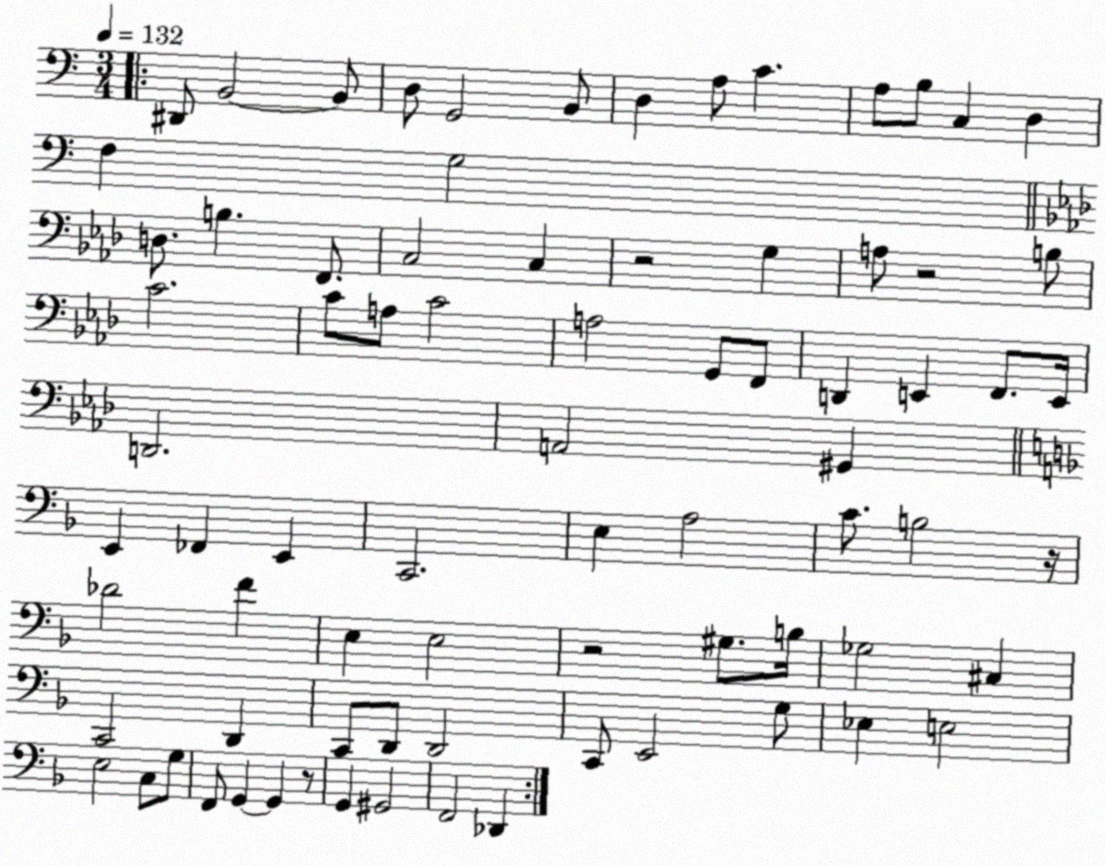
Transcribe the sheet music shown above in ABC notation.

X:1
T:
M:3/4
L:1/8
Q:1/4=132
K:C clef=bass
|: ^D,, B,,4- B,, | D, G,,4 B,, | D,2 A, C3 | A, B, C,2 D,2 |
F,2 G,4 ||
K:Ab clef=bass
=D,3/2 =B,3 F,,3/2 | C,4 C,2 | z4 G,2 | =A, z4 =B, |
C6 | C =A, C4 | =A,4 G,, F,, | =D,,2 =E,,2 F,,3/2 =E,,/2 |
=D,,6 | =A,,4 ^G,,2 ||
K:F clef=bass
E,,2 _F,,2 E,,2 | C,,6 | E,2 A,4 | C3/2 =B,4 z/2 |
_D4 F2 | E,2 E,4 | z4 ^G,3/2 =B,/2 | _G,4 ^C,2 |
C,,4 D,,2 | C,, D,, D,,4 | C,, E,,4 G, | _E,2 =E,4 |
E,4 C, G, | F,, G,,2- G,,2 z | G,,2 ^G,,4 | F,,4 _D,,2 :|